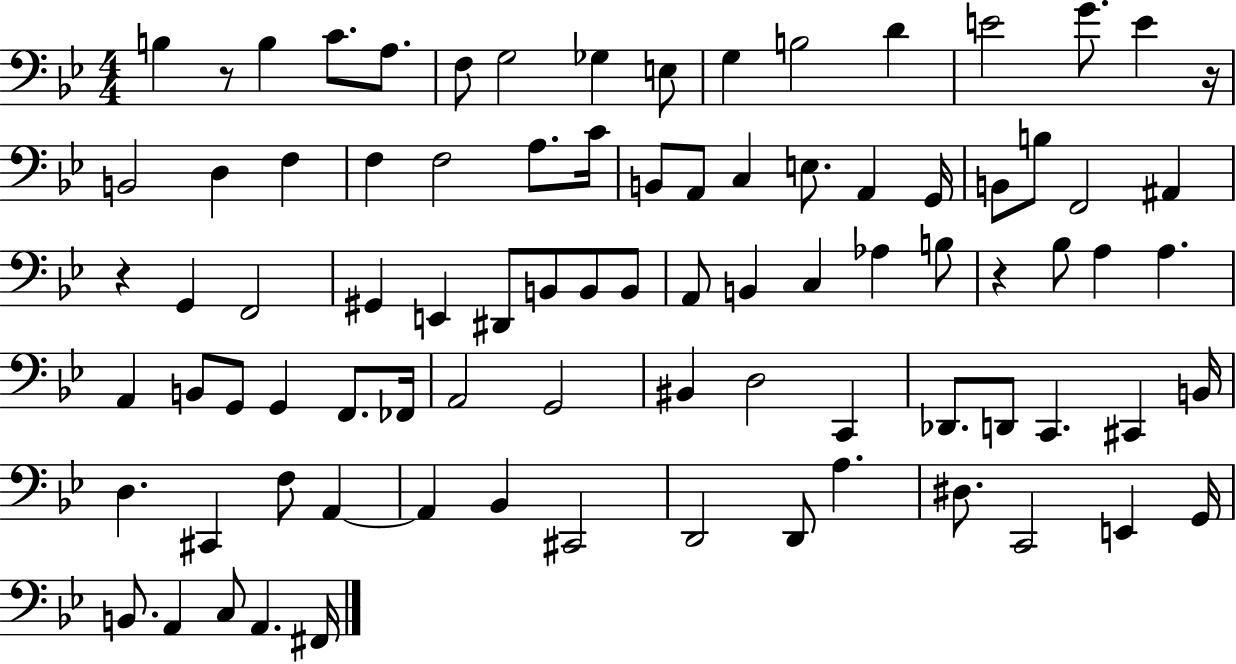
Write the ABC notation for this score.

X:1
T:
M:4/4
L:1/8
K:Bb clef=bass
=B,2 z =B,2 C3/2 A,3/2 | F, G,4 _G,2 =E, | G,2 =B,4 D2 | =E4 G3/2 =E2 z/2 |
=B,,4 D,2 F,2 | F,2 F,4 A,3/2 C/2 | =B,, A,, C,2 =E,3/2 A,,2 G,,/2 | =B,, =B, F,,4 ^A,,2 |
z2 G,,2 F,,4 | ^G,,2 =E,,2 ^D,, =B,, =B,, =B,, | A,, =B,,2 C,2 _A,2 =B, | z2 B, A,2 A,3 |
A,,2 =B,, G,, G,,2 F,,3/2 _F,,/2 | A,,4 G,,4 | ^B,,2 D,4 C,,2 | _D,,3/2 =D,, C,,3 ^C,,2 =B,,/2 |
D,3 ^C,,2 F, A,,2- | A,,2 B,,2 ^C,,4 | D,,4 D,, A,3 | ^D,3/2 C,,4 =E,,2 G,,/2 |
=B,,3/2 A,,2 C, A,,3 ^F,,/2 |]